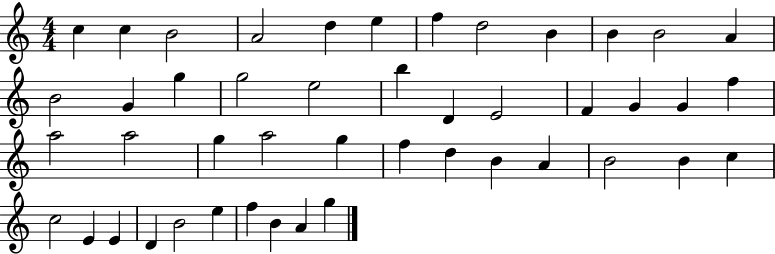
X:1
T:
M:4/4
L:1/8
K:C
c2 c2 B4 | A4 d2 e2 | f2 d4 B2 | B2 B4 A2 |
B4 G2 g2 | g4 e4 | b2 D2 E4 | F2 G2 G2 f2 |
a4 a4 | g2 a4 g2 | f2 d2 B2 A2 | B4 B2 c2 |
c4 E2 E2 | D2 B4 e2 | f2 B2 A2 g2 |]